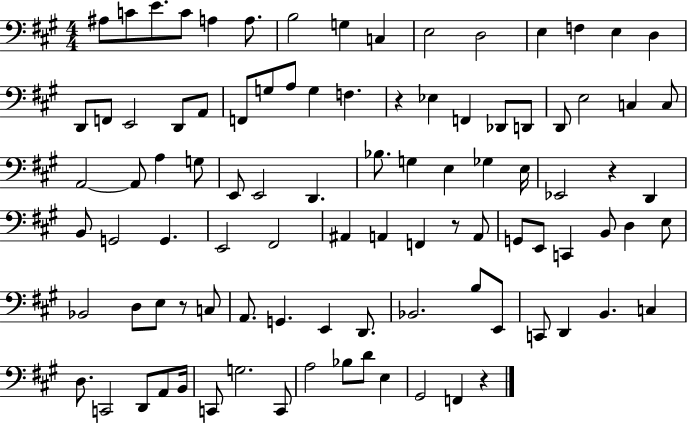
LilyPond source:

{
  \clef bass
  \numericTimeSignature
  \time 4/4
  \key a \major
  ais8 c'8 e'8. c'8 a4 a8. | b2 g4 c4 | e2 d2 | e4 f4 e4 d4 | \break d,8 f,8 e,2 d,8 a,8 | f,8 g8 a8 g4 f4. | r4 ees4 f,4 des,8 d,8 | d,8 e2 c4 c8 | \break a,2~ a,8 a4 g8 | e,8 e,2 d,4. | bes8. g4 e4 ges4 e16 | ees,2 r4 d,4 | \break b,8 g,2 g,4. | e,2 fis,2 | ais,4 a,4 f,4 r8 a,8 | g,8 e,8 c,4 b,8 d4 e8 | \break bes,2 d8 e8 r8 c8 | a,8. g,4. e,4 d,8. | bes,2. b8 e,8 | c,8 d,4 b,4. c4 | \break d8. c,2 d,8 a,8 b,16 | c,8 g2. c,8 | a2 bes8 d'8 e4 | gis,2 f,4 r4 | \break \bar "|."
}